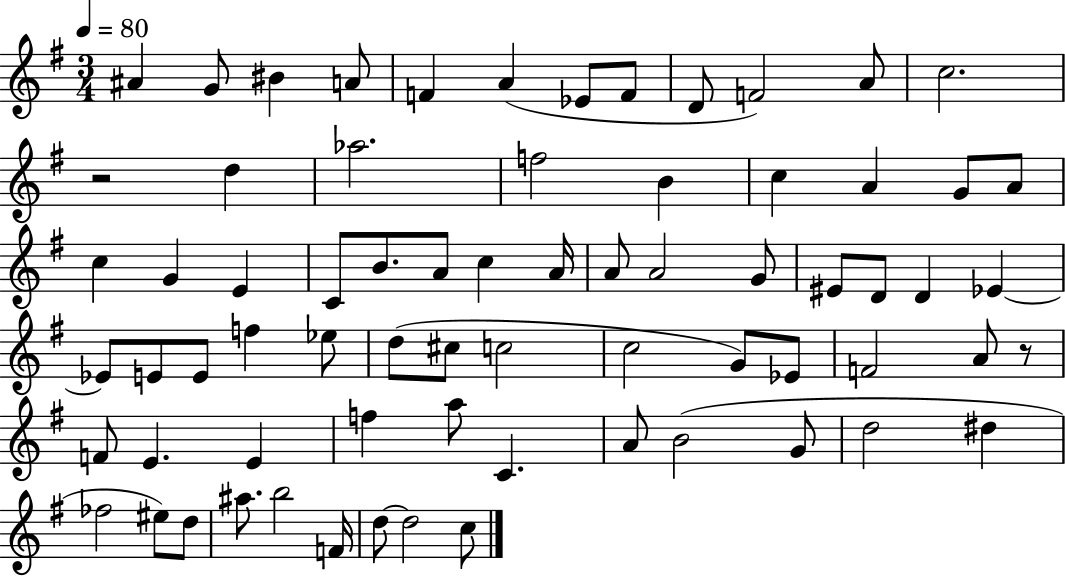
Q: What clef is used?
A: treble